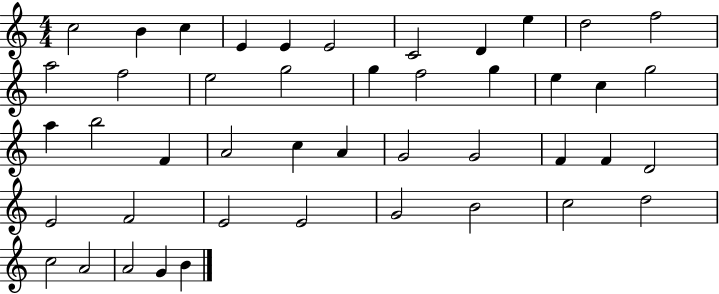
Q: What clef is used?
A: treble